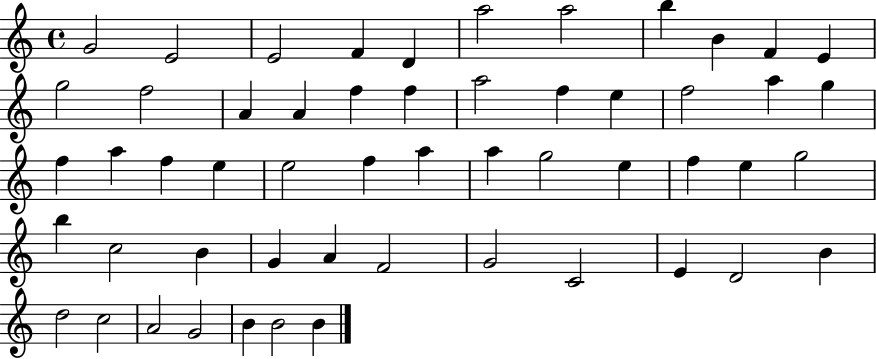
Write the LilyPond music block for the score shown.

{
  \clef treble
  \time 4/4
  \defaultTimeSignature
  \key c \major
  g'2 e'2 | e'2 f'4 d'4 | a''2 a''2 | b''4 b'4 f'4 e'4 | \break g''2 f''2 | a'4 a'4 f''4 f''4 | a''2 f''4 e''4 | f''2 a''4 g''4 | \break f''4 a''4 f''4 e''4 | e''2 f''4 a''4 | a''4 g''2 e''4 | f''4 e''4 g''2 | \break b''4 c''2 b'4 | g'4 a'4 f'2 | g'2 c'2 | e'4 d'2 b'4 | \break d''2 c''2 | a'2 g'2 | b'4 b'2 b'4 | \bar "|."
}